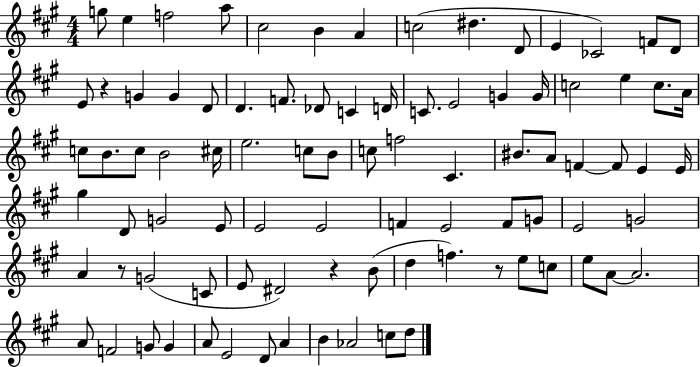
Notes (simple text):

G5/e E5/q F5/h A5/e C#5/h B4/q A4/q C5/h D#5/q. D4/e E4/q Cb4/h F4/e D4/e E4/e R/q G4/q G4/q D4/e D4/q. F4/e. Db4/e C4/q D4/s C4/e. E4/h G4/q G4/s C5/h E5/q C5/e. A4/s C5/e B4/e. C5/e B4/h C#5/s E5/h. C5/e B4/e C5/e F5/h C#4/q. B#4/e. A4/e F4/q F4/e E4/q E4/s G#5/q D4/e G4/h E4/e E4/h E4/h F4/q E4/h F4/e G4/e E4/h G4/h A4/q R/e G4/h C4/e E4/e D#4/h R/q B4/e D5/q F5/q. R/e E5/e C5/e E5/e A4/e A4/h. A4/e F4/h G4/e G4/q A4/e E4/h D4/e A4/q B4/q Ab4/h C5/e D5/e